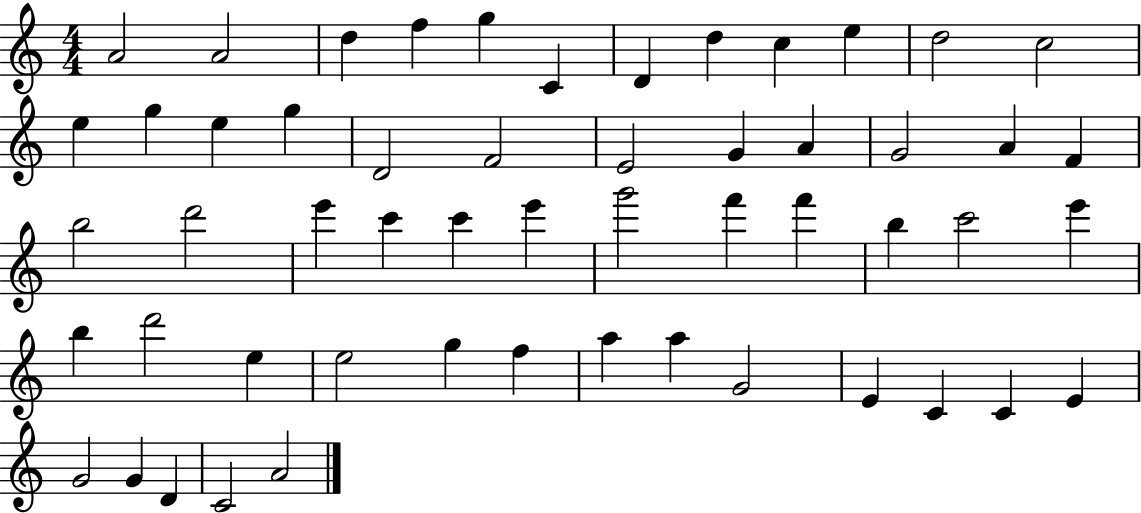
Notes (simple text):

A4/h A4/h D5/q F5/q G5/q C4/q D4/q D5/q C5/q E5/q D5/h C5/h E5/q G5/q E5/q G5/q D4/h F4/h E4/h G4/q A4/q G4/h A4/q F4/q B5/h D6/h E6/q C6/q C6/q E6/q G6/h F6/q F6/q B5/q C6/h E6/q B5/q D6/h E5/q E5/h G5/q F5/q A5/q A5/q G4/h E4/q C4/q C4/q E4/q G4/h G4/q D4/q C4/h A4/h